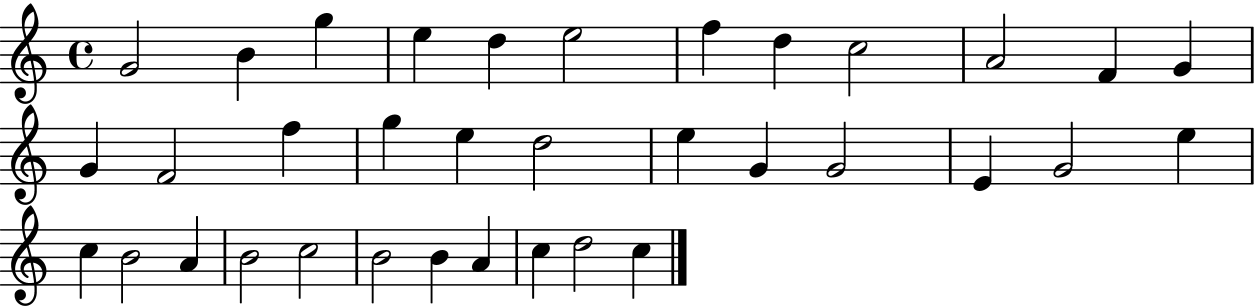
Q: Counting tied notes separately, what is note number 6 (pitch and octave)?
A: E5